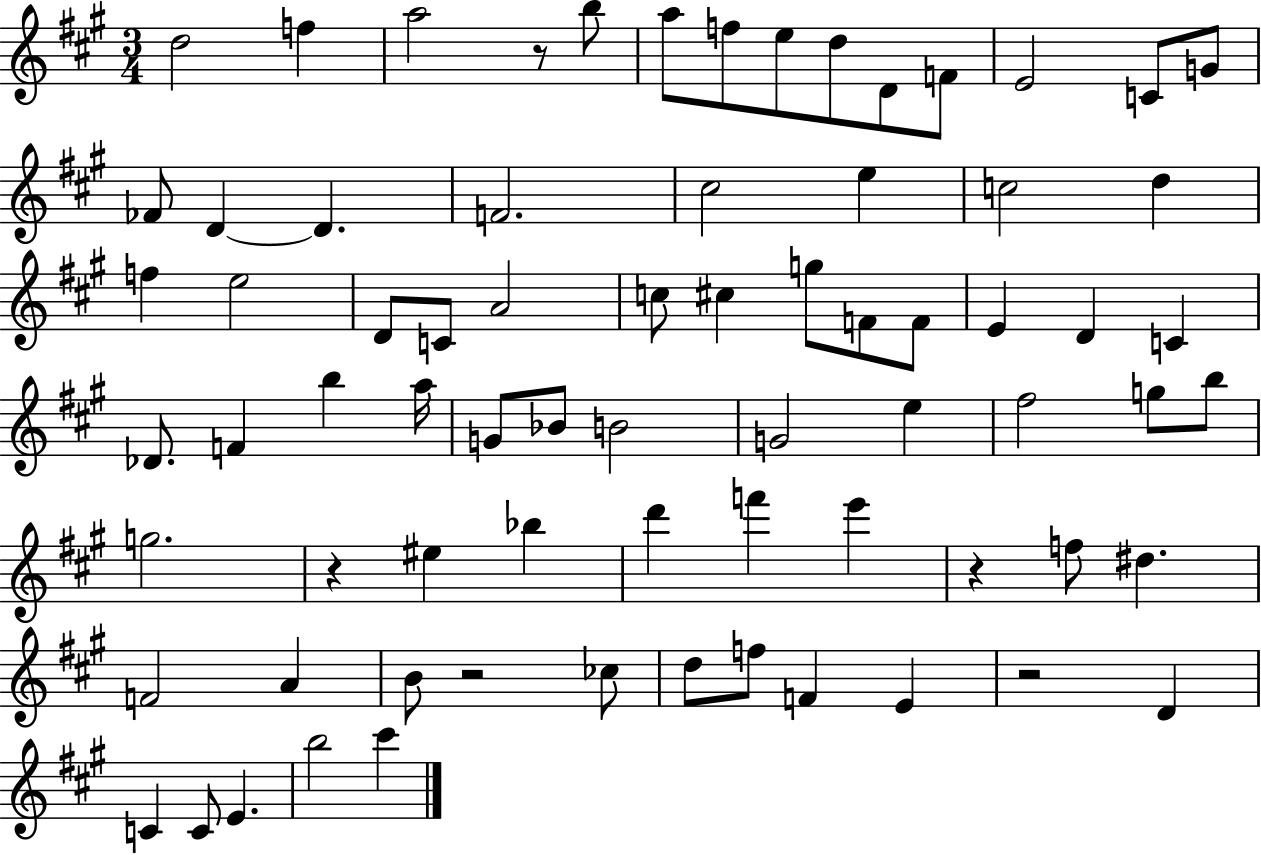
{
  \clef treble
  \numericTimeSignature
  \time 3/4
  \key a \major
  d''2 f''4 | a''2 r8 b''8 | a''8 f''8 e''8 d''8 d'8 f'8 | e'2 c'8 g'8 | \break fes'8 d'4~ d'4. | f'2. | cis''2 e''4 | c''2 d''4 | \break f''4 e''2 | d'8 c'8 a'2 | c''8 cis''4 g''8 f'8 f'8 | e'4 d'4 c'4 | \break des'8. f'4 b''4 a''16 | g'8 bes'8 b'2 | g'2 e''4 | fis''2 g''8 b''8 | \break g''2. | r4 eis''4 bes''4 | d'''4 f'''4 e'''4 | r4 f''8 dis''4. | \break f'2 a'4 | b'8 r2 ces''8 | d''8 f''8 f'4 e'4 | r2 d'4 | \break c'4 c'8 e'4. | b''2 cis'''4 | \bar "|."
}